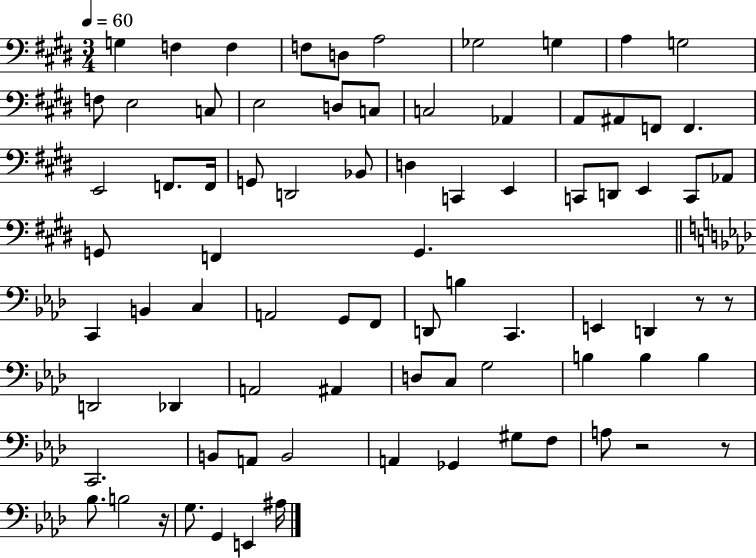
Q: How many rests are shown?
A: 5